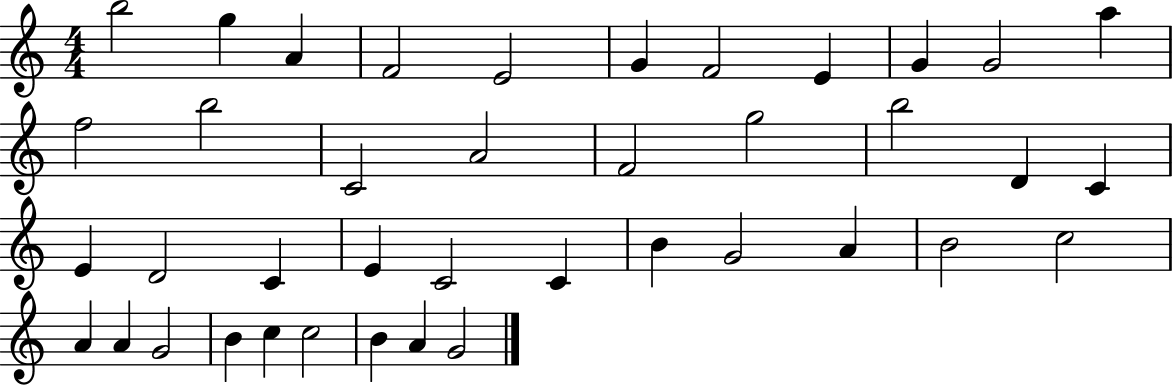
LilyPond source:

{
  \clef treble
  \numericTimeSignature
  \time 4/4
  \key c \major
  b''2 g''4 a'4 | f'2 e'2 | g'4 f'2 e'4 | g'4 g'2 a''4 | \break f''2 b''2 | c'2 a'2 | f'2 g''2 | b''2 d'4 c'4 | \break e'4 d'2 c'4 | e'4 c'2 c'4 | b'4 g'2 a'4 | b'2 c''2 | \break a'4 a'4 g'2 | b'4 c''4 c''2 | b'4 a'4 g'2 | \bar "|."
}